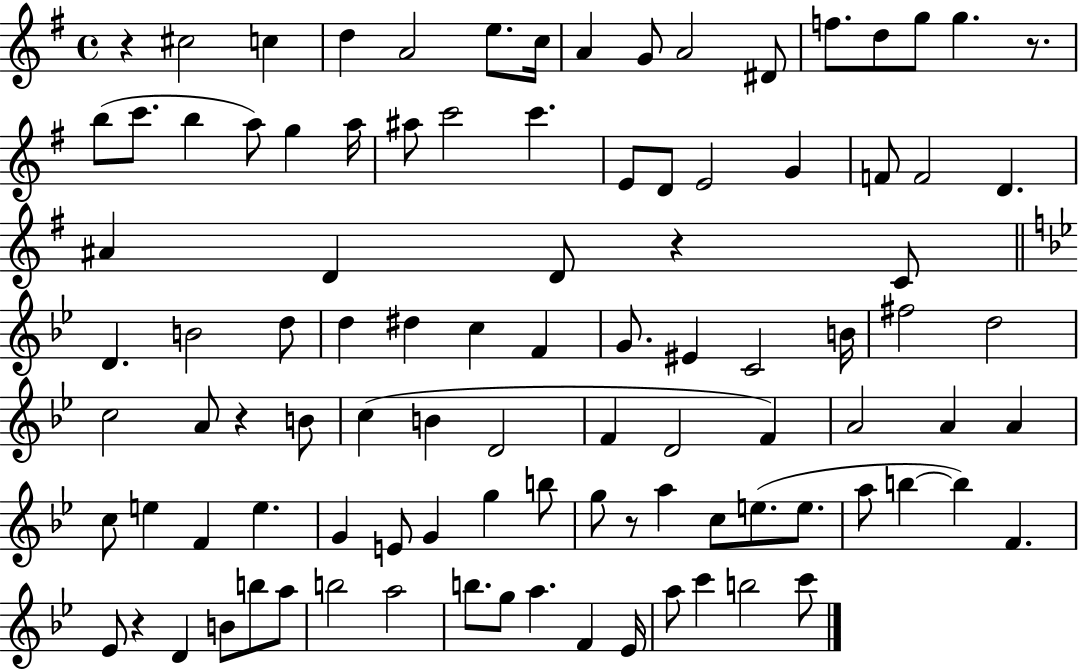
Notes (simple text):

R/q C#5/h C5/q D5/q A4/h E5/e. C5/s A4/q G4/e A4/h D#4/e F5/e. D5/e G5/e G5/q. R/e. B5/e C6/e. B5/q A5/e G5/q A5/s A#5/e C6/h C6/q. E4/e D4/e E4/h G4/q F4/e F4/h D4/q. A#4/q D4/q D4/e R/q C4/e D4/q. B4/h D5/e D5/q D#5/q C5/q F4/q G4/e. E#4/q C4/h B4/s F#5/h D5/h C5/h A4/e R/q B4/e C5/q B4/q D4/h F4/q D4/h F4/q A4/h A4/q A4/q C5/e E5/q F4/q E5/q. G4/q E4/e G4/q G5/q B5/e G5/e R/e A5/q C5/e E5/e. E5/e. A5/e B5/q B5/q F4/q. Eb4/e R/q D4/q B4/e B5/e A5/e B5/h A5/h B5/e. G5/e A5/q. F4/q Eb4/s A5/e C6/q B5/h C6/e